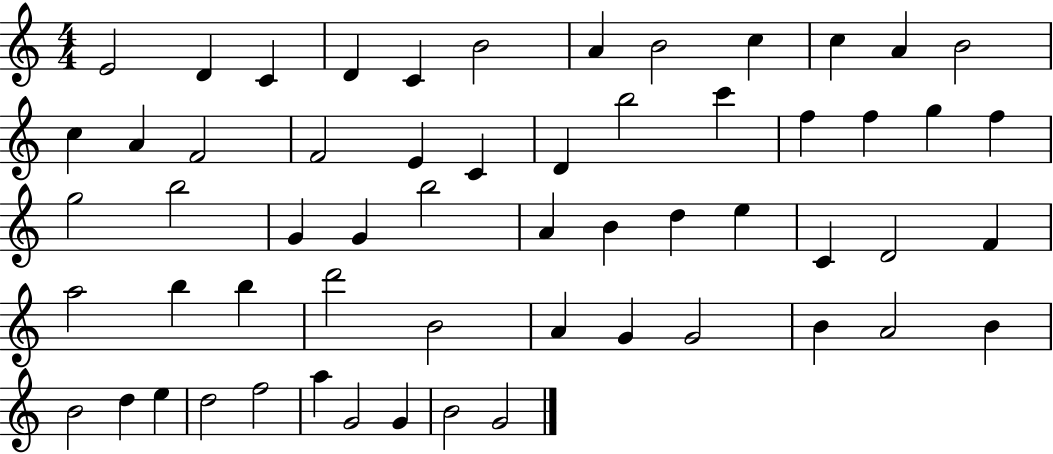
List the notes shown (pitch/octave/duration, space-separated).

E4/h D4/q C4/q D4/q C4/q B4/h A4/q B4/h C5/q C5/q A4/q B4/h C5/q A4/q F4/h F4/h E4/q C4/q D4/q B5/h C6/q F5/q F5/q G5/q F5/q G5/h B5/h G4/q G4/q B5/h A4/q B4/q D5/q E5/q C4/q D4/h F4/q A5/h B5/q B5/q D6/h B4/h A4/q G4/q G4/h B4/q A4/h B4/q B4/h D5/q E5/q D5/h F5/h A5/q G4/h G4/q B4/h G4/h